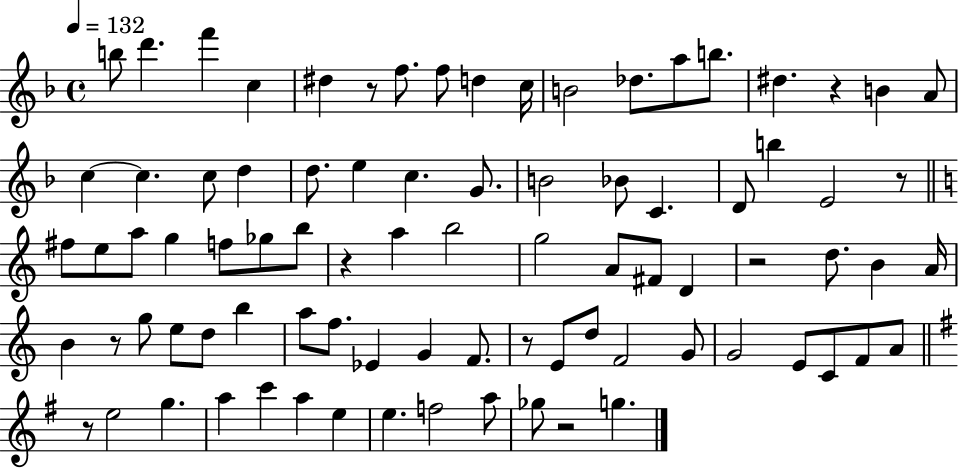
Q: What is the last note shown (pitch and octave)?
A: G5